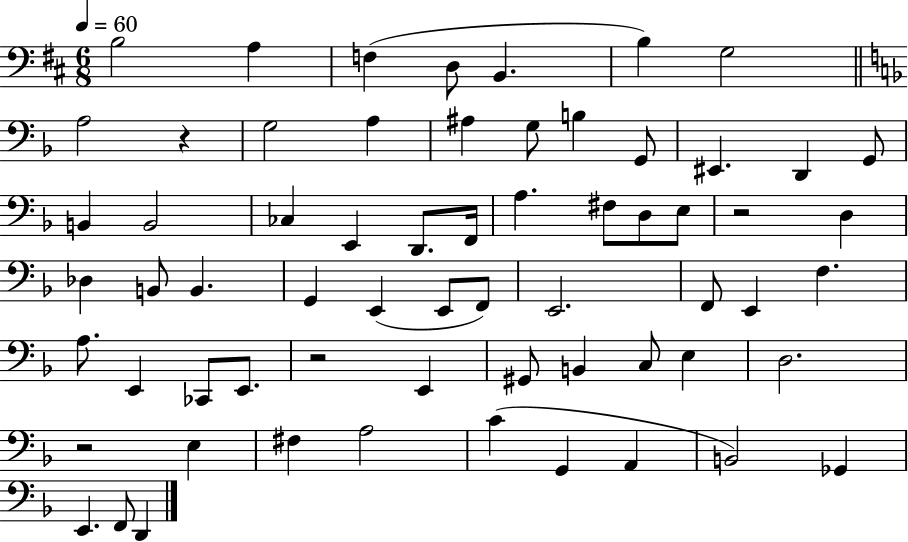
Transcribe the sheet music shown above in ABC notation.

X:1
T:
M:6/8
L:1/8
Q:1/4=60
K:D clef=bass
B,4 A,2 | (=F,2 D, B,,3 | B,2) G,4 ||
K:F clef=bass
A,4 z2 | G,4 A,2 | ^A,2 G, =B,2 G,, | ^E,,3 D,,2 G,, |
=B,,2 =B,,4 | _C,2 E,,2 D,,3/2 F,,/2 | A,3 ^F, D, E, | z4 D,2 |
_D,2 =B,, =B,,3 | G,,2 (E,,2 E,, F,,) | E,,6 | F,, E,,2 F,3 |
A,3/2 E,,2 _C,, E,,3/2 | z4 E,,2 | ^G,, =B,,2 C, E,2 | D,6 |
z4 E,2 | ^F,2 A,4 | (C2 G,,2 A,,2 | =B,,4) _G,,2 |
E,,3 F,, D,,2 |]